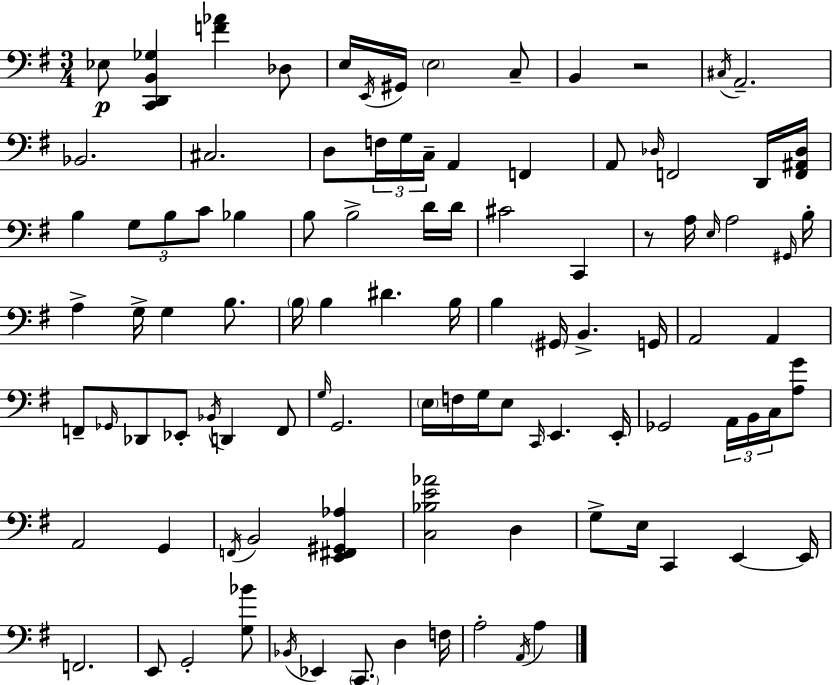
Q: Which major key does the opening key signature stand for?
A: G major